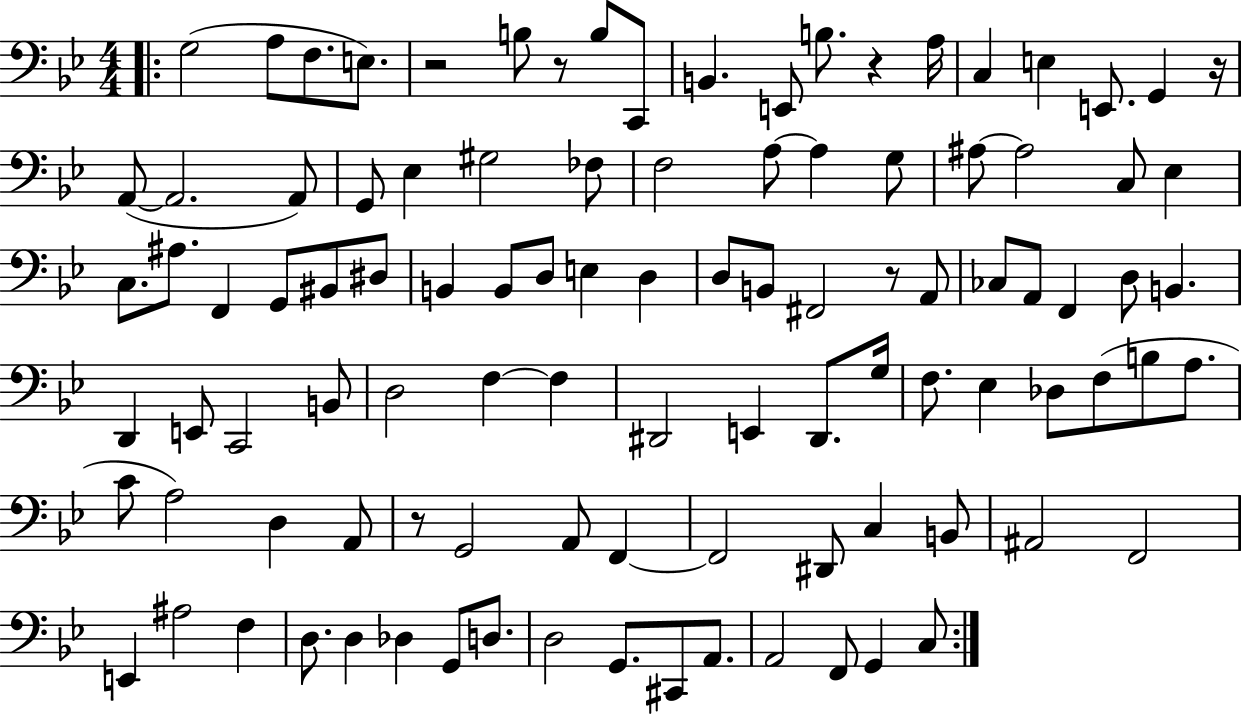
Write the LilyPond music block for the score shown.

{
  \clef bass
  \numericTimeSignature
  \time 4/4
  \key bes \major
  \repeat volta 2 { \bar ".|:" g2( a8 f8. e8.) | r2 b8 r8 b8 c,8 | b,4. e,8 b8. r4 a16 | c4 e4 e,8. g,4 r16 | \break a,8~( a,2. a,8) | g,8 ees4 gis2 fes8 | f2 a8~ a4 g8 | ais8~ ais2 c8 ees4 | \break c8. ais8. f,4 g,8 bis,8 dis8 | b,4 b,8 d8 e4 d4 | d8 b,8 fis,2 r8 a,8 | ces8 a,8 f,4 d8 b,4. | \break d,4 e,8 c,2 b,8 | d2 f4~ f4 | dis,2 e,4 dis,8. g16 | f8. ees4 des8 f8( b8 a8. | \break c'8 a2) d4 a,8 | r8 g,2 a,8 f,4~ | f,2 dis,8 c4 b,8 | ais,2 f,2 | \break e,4 ais2 f4 | d8. d4 des4 g,8 d8. | d2 g,8. cis,8 a,8. | a,2 f,8 g,4 c8 | \break }
}